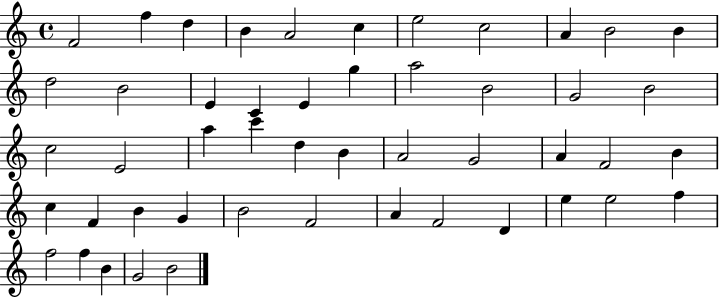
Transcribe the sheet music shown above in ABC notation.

X:1
T:
M:C
L:1/8
K:C
F4 f2 d2 | B2 A4 c2 | e4 c4 | A2 B4 B2 |
d4 B4 | E2 C2 E2 g2 | a4 B4 | G4 B4 |
c4 E4 | a2 c'2 d2 B2 | A4 G4 | A2 F4 B2 |
c2 F2 B2 G2 | B4 F4 | A2 F4 D2 | e2 e4 f2 |
f4 f2 B2 | G4 B4 |]